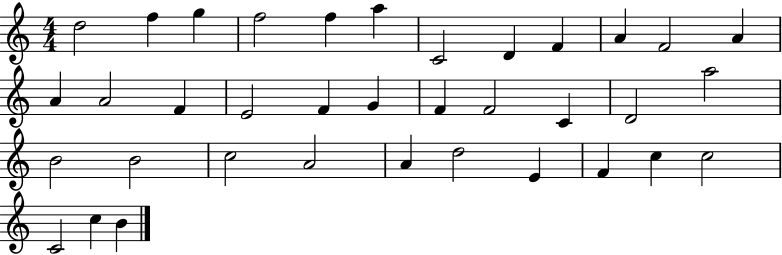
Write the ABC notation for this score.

X:1
T:
M:4/4
L:1/8
K:C
d4 f2 g2 | f4 f2 a2 | C4 D2 F2 | A2 F4 A2 |
A2 A4 F2 | E4 F2 G2 | F2 F4 C2 | D4 a4 |
B4 B4 | c4 A4 | A2 d4 E2 | F2 c2 c4 |
C4 c2 B2 |]